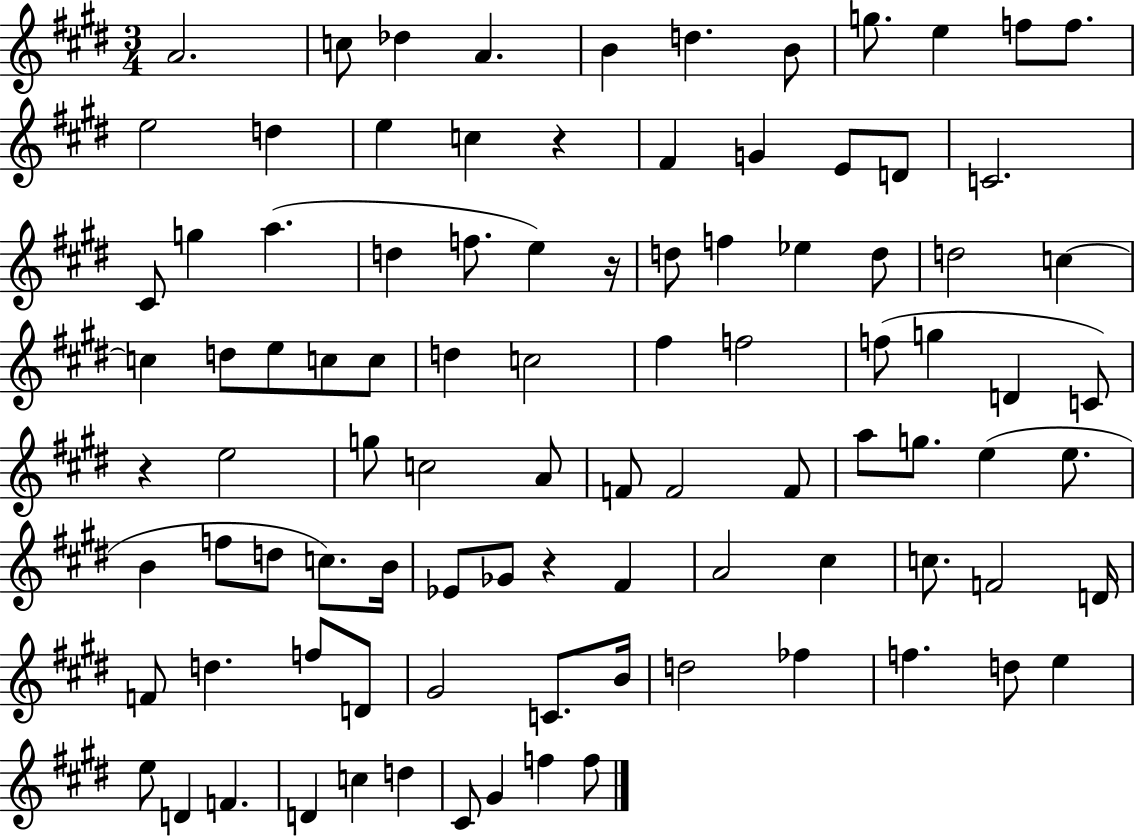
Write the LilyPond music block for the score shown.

{
  \clef treble
  \numericTimeSignature
  \time 3/4
  \key e \major
  a'2. | c''8 des''4 a'4. | b'4 d''4. b'8 | g''8. e''4 f''8 f''8. | \break e''2 d''4 | e''4 c''4 r4 | fis'4 g'4 e'8 d'8 | c'2. | \break cis'8 g''4 a''4.( | d''4 f''8. e''4) r16 | d''8 f''4 ees''4 d''8 | d''2 c''4~ | \break c''4 d''8 e''8 c''8 c''8 | d''4 c''2 | fis''4 f''2 | f''8( g''4 d'4 c'8) | \break r4 e''2 | g''8 c''2 a'8 | f'8 f'2 f'8 | a''8 g''8. e''4( e''8. | \break b'4 f''8 d''8 c''8.) b'16 | ees'8 ges'8 r4 fis'4 | a'2 cis''4 | c''8. f'2 d'16 | \break f'8 d''4. f''8 d'8 | gis'2 c'8. b'16 | d''2 fes''4 | f''4. d''8 e''4 | \break e''8 d'4 f'4. | d'4 c''4 d''4 | cis'8 gis'4 f''4 f''8 | \bar "|."
}